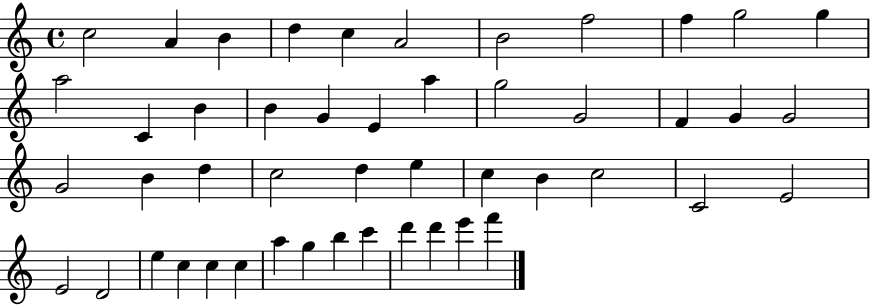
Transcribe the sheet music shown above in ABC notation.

X:1
T:
M:C
L:1/8
K:C
c4 A2 B2 | d2 c2 A4 | B4 f4 | f2 g4 g2 |
a4 C2 B2 | B2 G2 E2 a2 | g4 G4 | F2 G2 G4 |
G4 B2 d2 | c4 d2 e2 | c2 B2 c4 | C4 E4 |
E4 D4 | e2 c2 c2 c2 | a2 g2 b2 c'2 | d'2 d'2 e'2 f'2 |]